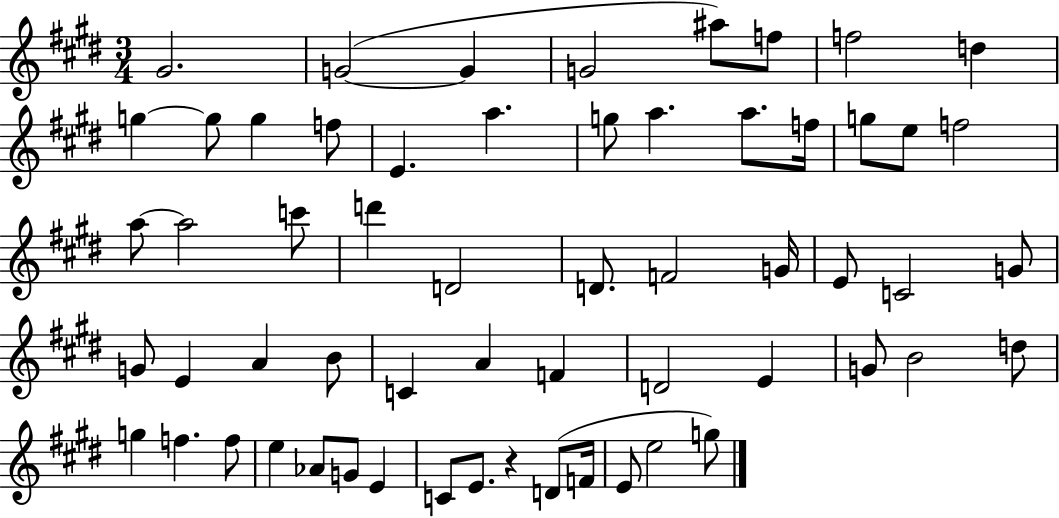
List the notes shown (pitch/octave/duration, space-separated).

G#4/h. G4/h G4/q G4/h A#5/e F5/e F5/h D5/q G5/q G5/e G5/q F5/e E4/q. A5/q. G5/e A5/q. A5/e. F5/s G5/e E5/e F5/h A5/e A5/h C6/e D6/q D4/h D4/e. F4/h G4/s E4/e C4/h G4/e G4/e E4/q A4/q B4/e C4/q A4/q F4/q D4/h E4/q G4/e B4/h D5/e G5/q F5/q. F5/e E5/q Ab4/e G4/e E4/q C4/e E4/e. R/q D4/e F4/s E4/e E5/h G5/e